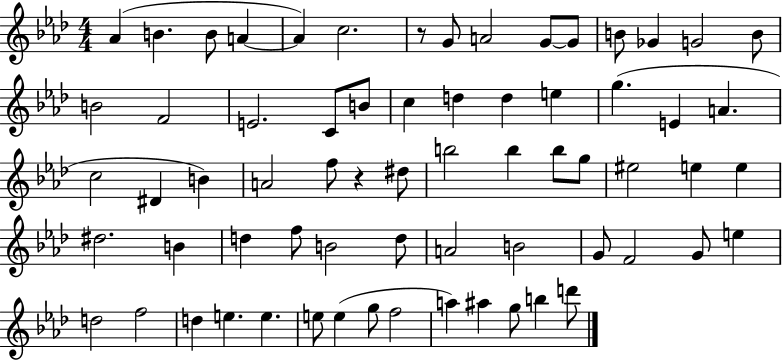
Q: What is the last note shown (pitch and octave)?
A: D6